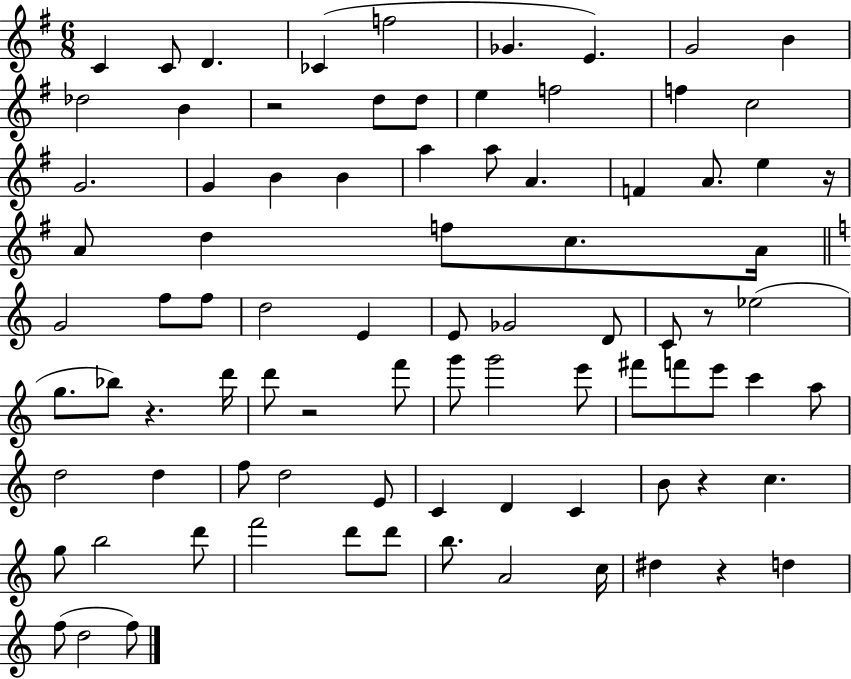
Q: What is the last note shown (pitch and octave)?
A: F5